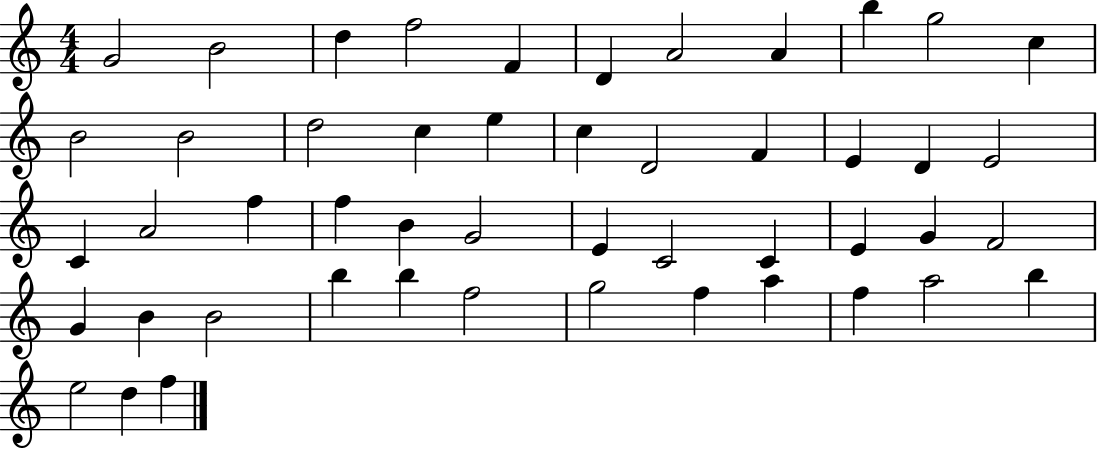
X:1
T:
M:4/4
L:1/8
K:C
G4 B4 | d2 f4 F2 | D2 A4 A2 | b2 g4 c2 |
B4 B4 | d4 c2 e2 | c2 D4 F2 | E2 D2 E4 |
C2 A4 f2 | f2 B2 G4 | E2 C4 C2 | E2 G2 F4 |
G2 B2 B4 | b2 b2 f4 | g4 f2 a2 | f2 a4 b2 |
e4 d2 f2 |]